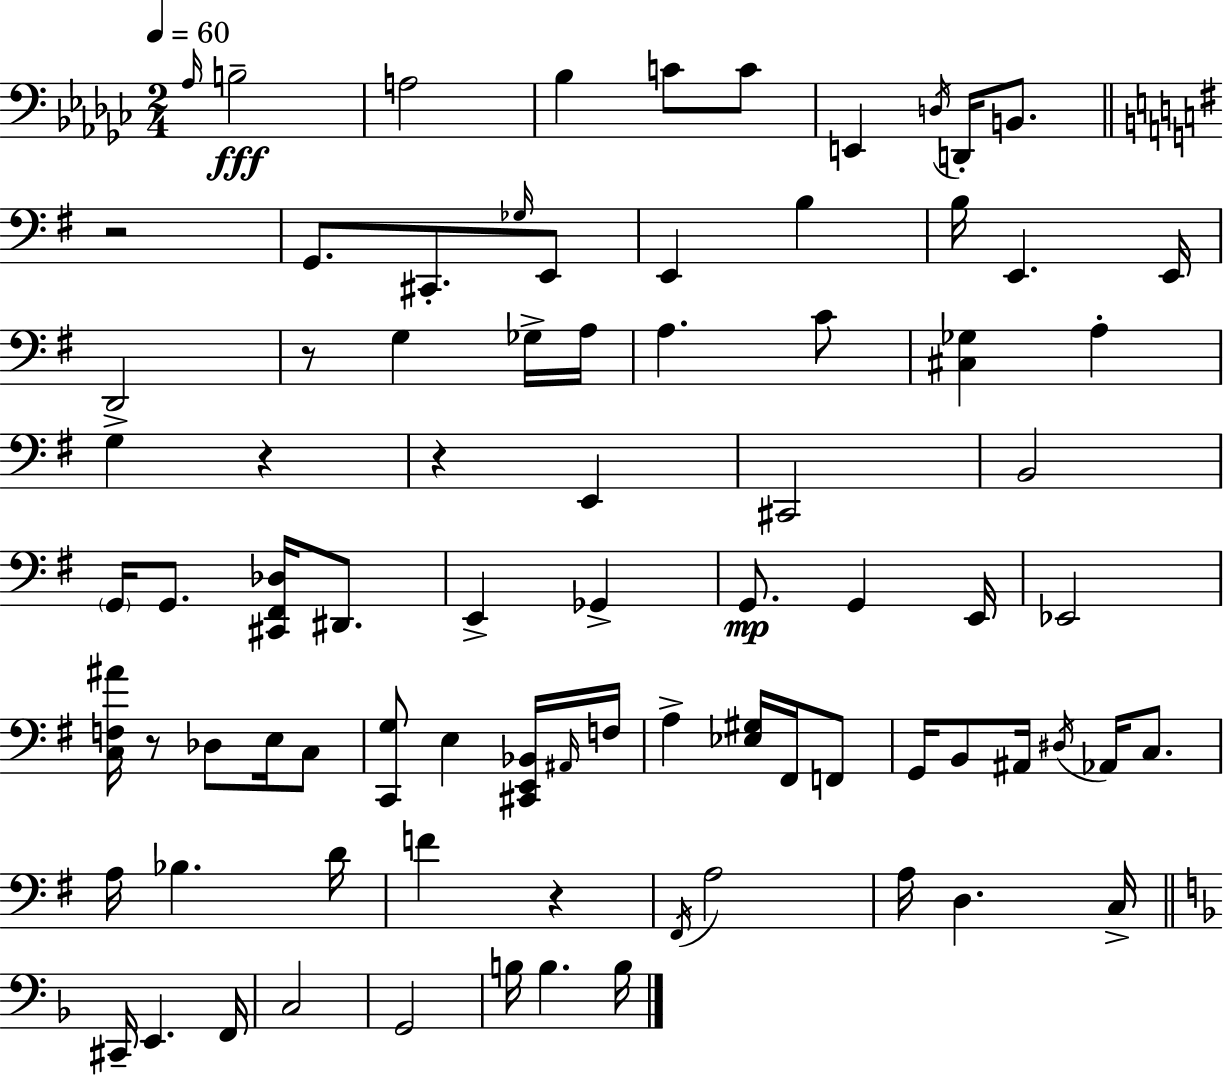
{Ab3/s} B3/h A3/h Bb3/q C4/e C4/e E2/q {D3/s} D2/s B2/e. R/h G2/e. C#2/e. {Gb3/s} E2/e E2/q B3/q B3/s E2/q. E2/s D2/h R/e G3/q Gb3/s A3/s A3/q. C4/e [C#3,Gb3]/q A3/q G3/q R/q R/q E2/q C#2/h B2/h G2/s G2/e. [C#2,F#2,Db3]/s D#2/e. E2/q Gb2/q G2/e. G2/q E2/s Eb2/h [C3,F3,A#4]/s R/e Db3/e E3/s C3/e [C2,G3]/e E3/q [C#2,E2,Bb2]/s {A#2/s} F3/s A3/q [Eb3,G#3]/s F#2/s F2/e G2/s B2/e A#2/s {D#3/s} Ab2/s C3/e. A3/s Bb3/q. D4/s F4/q R/q {F#2/s} A3/h A3/s D3/q. C3/s C#2/s E2/q. F2/s C3/h G2/h B3/s B3/q. B3/s